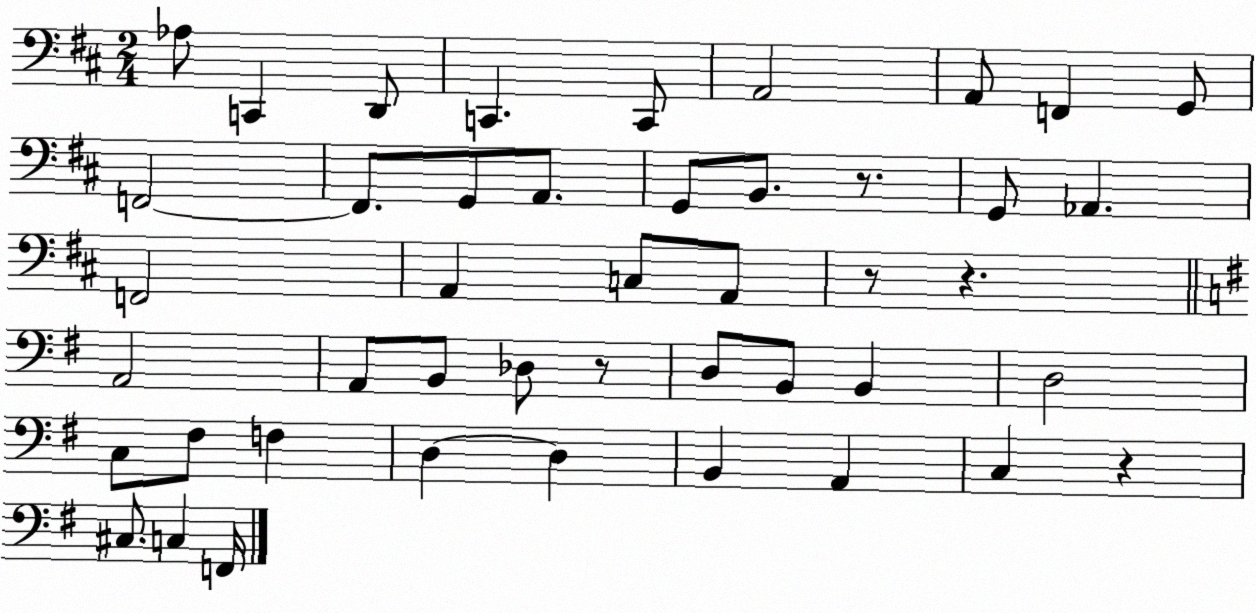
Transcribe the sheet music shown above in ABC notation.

X:1
T:
M:2/4
L:1/8
K:D clef=bass
_A, =C,,2 D,, | =C,,3 =C,, | A,,4 | A,, =F,,2 G,, |
=F,,4- | =F,,3/2 G,, A,,3/2 | G,, B,,3/2 z3/2 | G,, _A,,3 |
=F,,4 | A,,2 =C, A,, | z z3 ||
K:Em clef=bass
A,,4 | A,, B,, _D, z | D, B,, B,,2 | D,4 |
C, F, =F,2 | D,2- D,2 | B,,2 A,,2 | C,2 z2 |
^C,3/2 =C,2 =F,,/2 |]